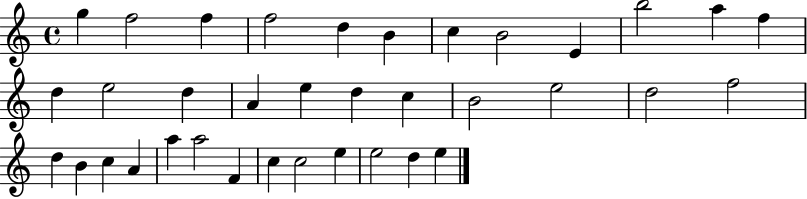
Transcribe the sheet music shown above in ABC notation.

X:1
T:
M:C
L:1/8
K:C
g2 f4 f2 | f4 d2 B2 | c2 B4 E2 | b4 a2 f2 |
d2 e4 d2 | A2 e2 d2 c2 | B4 e4 | d4 f4 |
d2 B2 c2 A2 | a2 a4 F2 | c2 c4 e2 | e4 d2 e2 |]